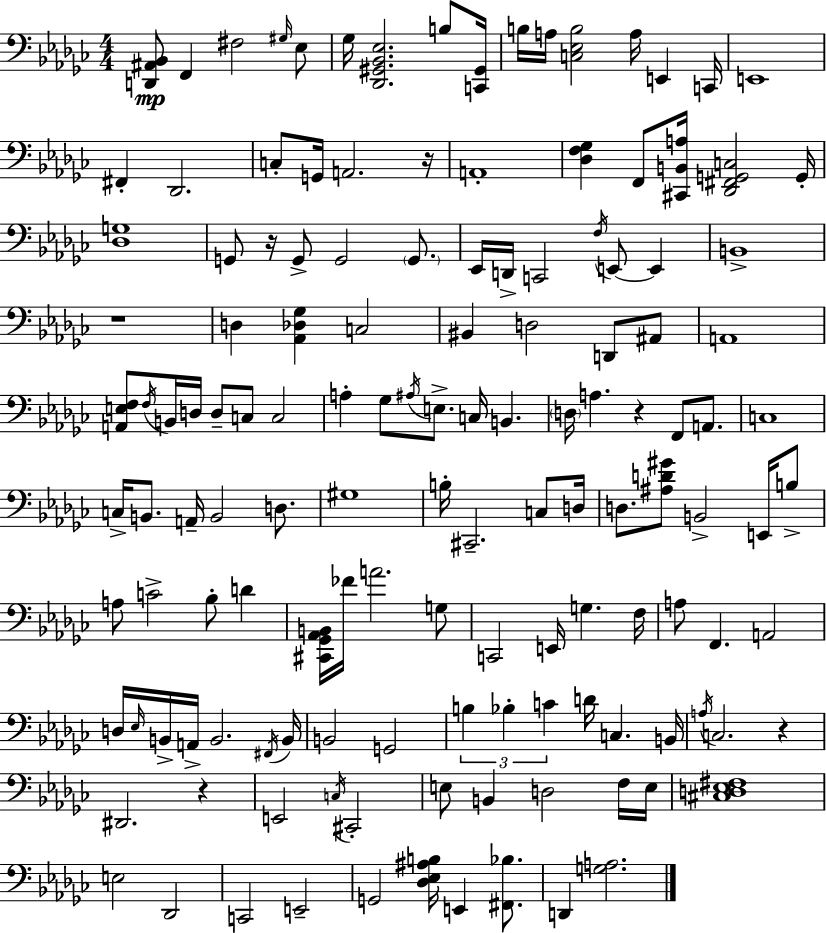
{
  \clef bass
  \numericTimeSignature
  \time 4/4
  \key ees \minor
  <d, ais, bes,>8\mp f,4 fis2 \grace { gis16 } ees8 | ges16 <des, gis, bes, ees>2. b8 <c, gis,>16 | b16 a16 <c ees b>2 a16 e,4 c,16 | e,1 | \break fis,4-. des,2. | c8-. g,16 a,2. r16 | a,1-. | <des f ges>4 f,8 <cis, b, a>16 <des, fis, g, c>2 g,16-. | \break <des g>1 | g,8 r16 g,8-> g,2 \parenthesize g,8. | ees,16 d,16-> c,2 \acciaccatura { f16 } e,8~ e,4 | b,1-> | \break r1 | d4 <aes, des ges>4 c2 | bis,4 d2 d,8 ais,8 | a,1 | \break <a, e f>8 \acciaccatura { f16 } b,16 d16 d8-- c8 c2 | a4-. ges8 \acciaccatura { ais16 } e8.-> c16 b,4. | \parenthesize d16 a4. r4 f,8 a,8. | c1 | \break c16-> b,8. a,16-- b,2 d8. | gis1 | b16-. cis,2.-- c8 d16 | d8. <ais d' gis'>8 b,2-> e,16 b8-> | \break a8 c'2-> bes8-. d'4 | <cis, ges, aes, b,>16 fes'16 a'2. g8 | c,2 e,16 g4. f16 | a8 f,4. a,2 | \break d16 \grace { ees16 } b,16-> a,16-> b,2. \acciaccatura { fis,16 } b,16 | b,2 g,2 | \tuplet 3/2 { b4 bes4-. c'4 } d'16 c4. b,16 | \acciaccatura { a16 } c2. r4 | \break dis,2. r4 | e,2 \acciaccatura { c16 } cis,2-. | e8 b,4 d2 f16 e16 | <cis d ees fis>1 | \break e2 des,2 | c,2 e,2-- | g,2 <des ees ais b>16 e,4 <fis, bes>8. | d,4 <g a>2. | \break \bar "|."
}